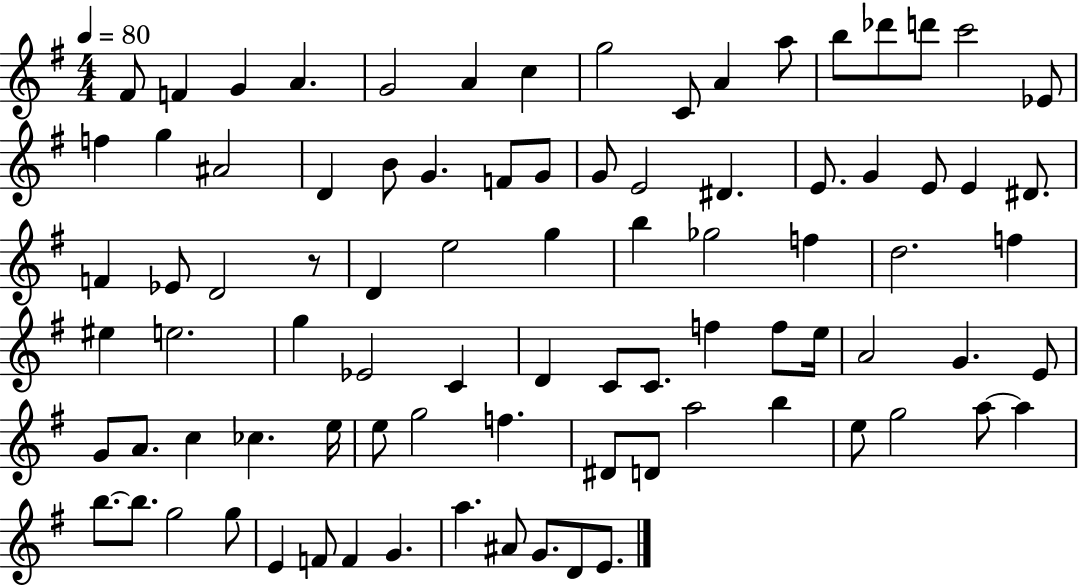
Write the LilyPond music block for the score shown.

{
  \clef treble
  \numericTimeSignature
  \time 4/4
  \key g \major
  \tempo 4 = 80
  fis'8 f'4 g'4 a'4. | g'2 a'4 c''4 | g''2 c'8 a'4 a''8 | b''8 des'''8 d'''8 c'''2 ees'8 | \break f''4 g''4 ais'2 | d'4 b'8 g'4. f'8 g'8 | g'8 e'2 dis'4. | e'8. g'4 e'8 e'4 dis'8. | \break f'4 ees'8 d'2 r8 | d'4 e''2 g''4 | b''4 ges''2 f''4 | d''2. f''4 | \break eis''4 e''2. | g''4 ees'2 c'4 | d'4 c'8 c'8. f''4 f''8 e''16 | a'2 g'4. e'8 | \break g'8 a'8. c''4 ces''4. e''16 | e''8 g''2 f''4. | dis'8 d'8 a''2 b''4 | e''8 g''2 a''8~ a''4 | \break b''8.~ b''8. g''2 g''8 | e'4 f'8 f'4 g'4. | a''4. ais'8 g'8. d'8 e'8. | \bar "|."
}